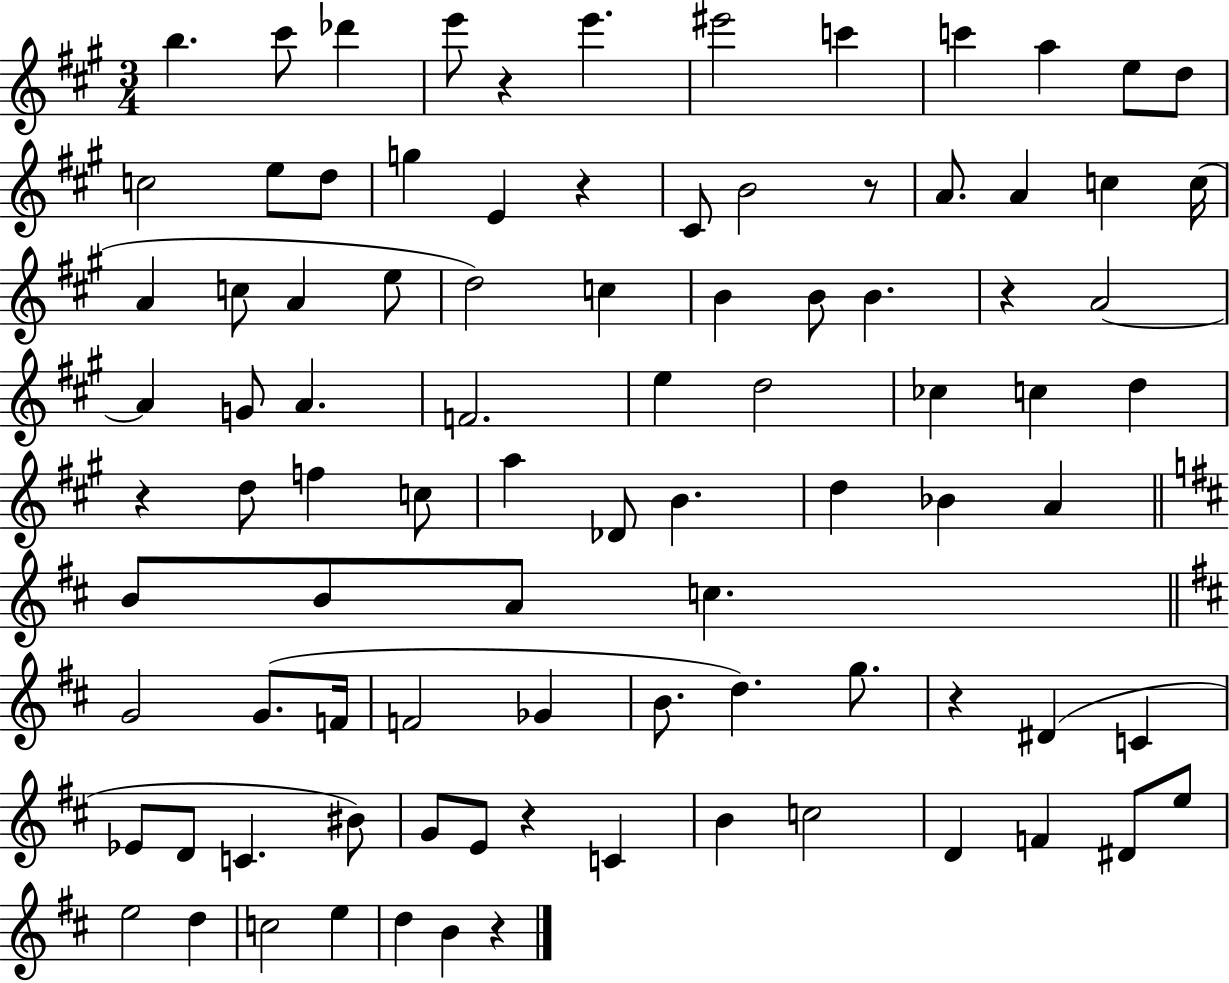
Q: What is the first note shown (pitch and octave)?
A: B5